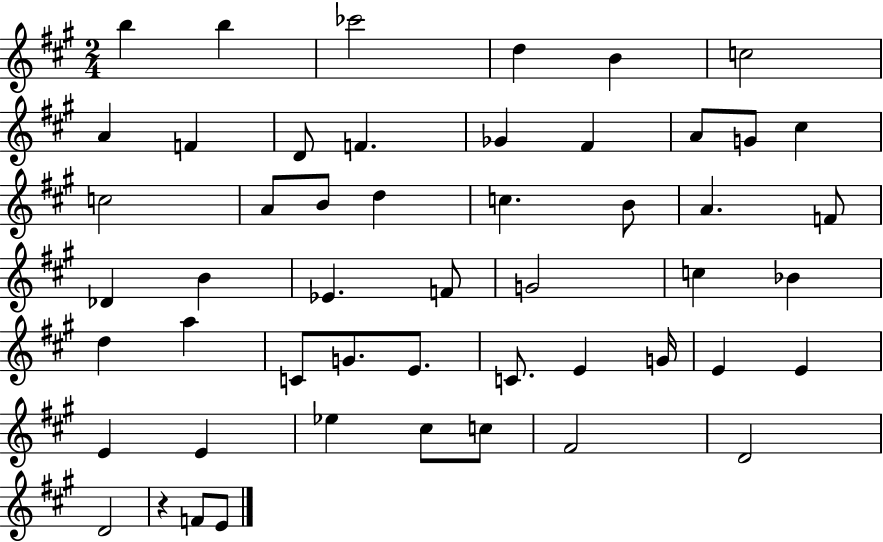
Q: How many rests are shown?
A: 1